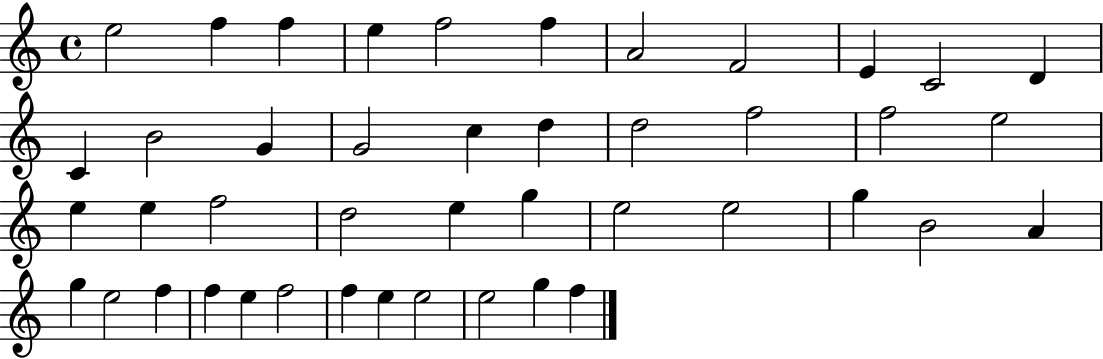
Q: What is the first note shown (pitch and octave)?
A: E5